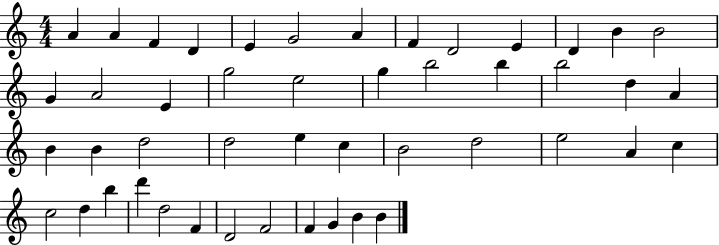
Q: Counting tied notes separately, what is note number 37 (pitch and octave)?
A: D5